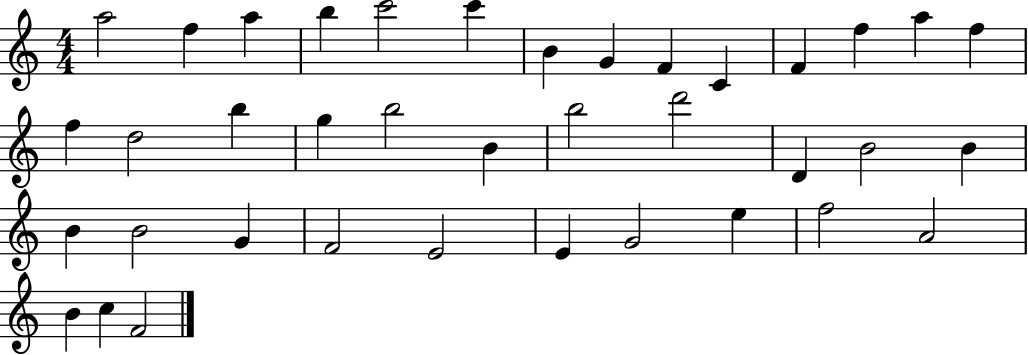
A5/h F5/q A5/q B5/q C6/h C6/q B4/q G4/q F4/q C4/q F4/q F5/q A5/q F5/q F5/q D5/h B5/q G5/q B5/h B4/q B5/h D6/h D4/q B4/h B4/q B4/q B4/h G4/q F4/h E4/h E4/q G4/h E5/q F5/h A4/h B4/q C5/q F4/h